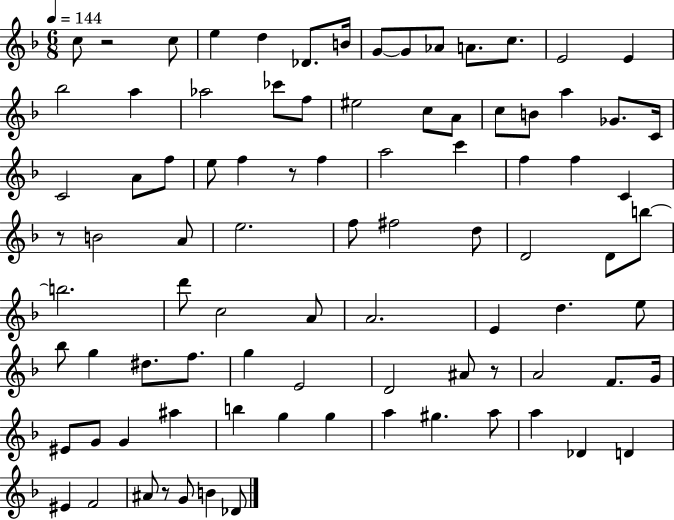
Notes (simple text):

C5/e R/h C5/e E5/q D5/q Db4/e. B4/s G4/e G4/e Ab4/e A4/e. C5/e. E4/h E4/q Bb5/h A5/q Ab5/h Cb6/e F5/e E#5/h C5/e A4/e C5/e B4/e A5/q Gb4/e. C4/s C4/h A4/e F5/e E5/e F5/q R/e F5/q A5/h C6/q F5/q F5/q C4/q R/e B4/h A4/e E5/h. F5/e F#5/h D5/e D4/h D4/e B5/e B5/h. D6/e C5/h A4/e A4/h. E4/q D5/q. E5/e Bb5/e G5/q D#5/e. F5/e. G5/q E4/h D4/h A#4/e R/e A4/h F4/e. G4/s E#4/e G4/e G4/q A#5/q B5/q G5/q G5/q A5/q G#5/q. A5/e A5/q Db4/q D4/q E#4/q F4/h A#4/e R/e G4/e B4/q Db4/e